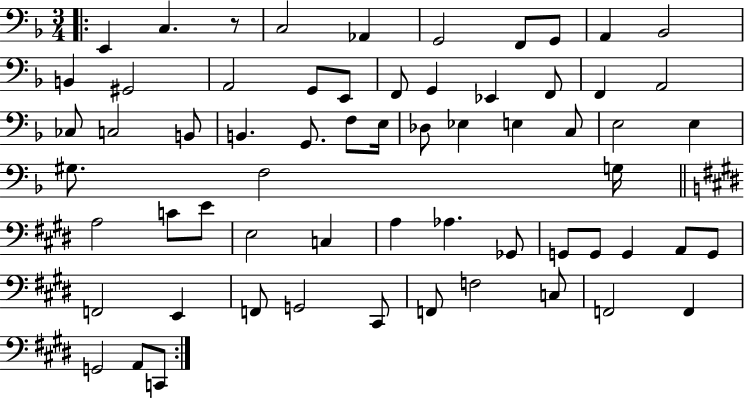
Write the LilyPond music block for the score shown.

{
  \clef bass
  \numericTimeSignature
  \time 3/4
  \key f \major
  \repeat volta 2 { \bar ".|:" e,4 c4. r8 | c2 aes,4 | g,2 f,8 g,8 | a,4 bes,2 | \break b,4 gis,2 | a,2 g,8 e,8 | f,8 g,4 ees,4 f,8 | f,4 a,2 | \break ces8 c2 b,8 | b,4. g,8. f8 e16 | des8 ees4 e4 c8 | e2 e4 | \break gis8. f2 g16 | \bar "||" \break \key e \major a2 c'8 e'8 | e2 c4 | a4 aes4. ges,8 | g,8 g,8 g,4 a,8 g,8 | \break f,2 e,4 | f,8 g,2 cis,8 | f,8 f2 c8 | f,2 f,4 | \break g,2 a,8 c,8 | }
}